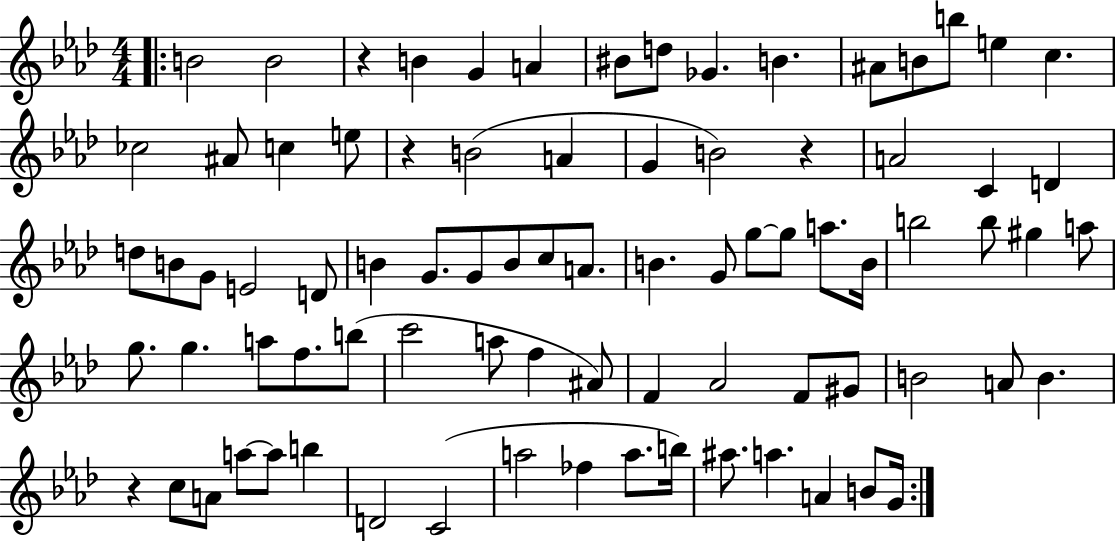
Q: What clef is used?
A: treble